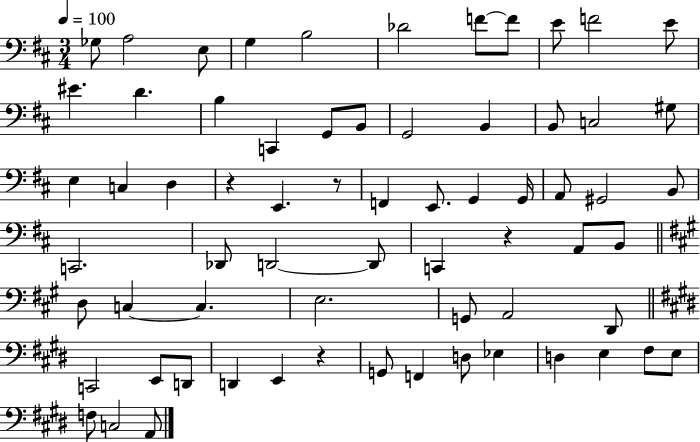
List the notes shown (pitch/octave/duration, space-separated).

Gb3/e A3/h E3/e G3/q B3/h Db4/h F4/e F4/e E4/e F4/h E4/e E#4/q. D4/q. B3/q C2/q G2/e B2/e G2/h B2/q B2/e C3/h G#3/e E3/q C3/q D3/q R/q E2/q. R/e F2/q E2/e. G2/q G2/s A2/e G#2/h B2/e C2/h. Db2/e D2/h D2/e C2/q R/q A2/e B2/e D3/e C3/q C3/q. E3/h. G2/e A2/h D2/e C2/h E2/e D2/e D2/q E2/q R/q G2/e F2/q D3/e Eb3/q D3/q E3/q F#3/e E3/e F3/e C3/h A2/e